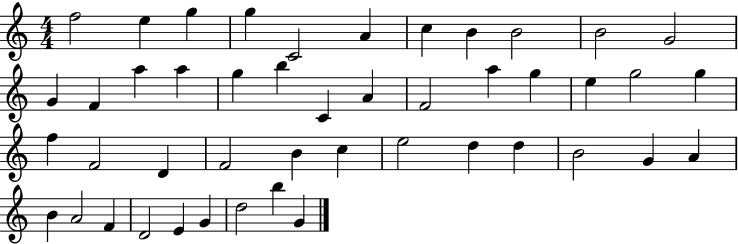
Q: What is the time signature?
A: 4/4